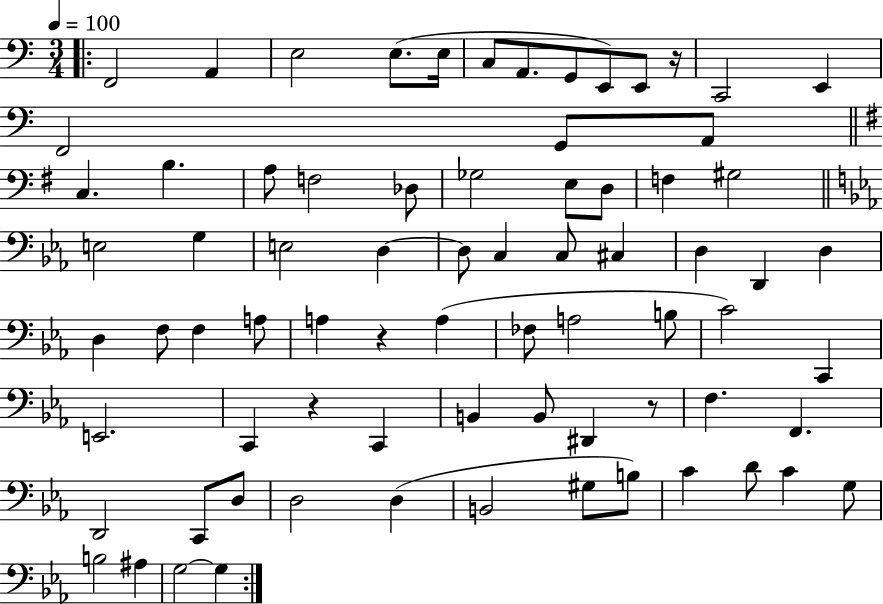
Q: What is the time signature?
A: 3/4